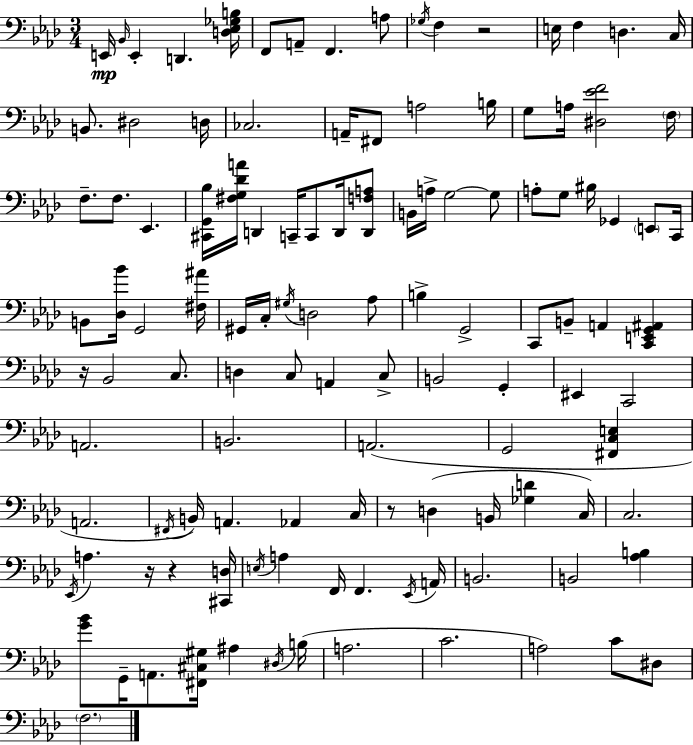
{
  \clef bass
  \numericTimeSignature
  \time 3/4
  \key aes \major
  e,16\mp \grace { bes,16 } e,4-. d,4. <d ees ges b>16 | f,8 a,8-- f,4. a8 | \acciaccatura { ges16 } f4 r2 | e16 f4 d4. c16 | \break b,8. dis2 d16 | ces2. | a,16-- fis,8 a2 b16 | g8 a16 <dis ees' f'>2 \parenthesize f16 | \break f8.-- f8. ees,4. | <cis, g, bes>16 <fis g des' a'>16 d,4 c,16-- c,8 d,16 <d, f a>8 | b,16 a16-> g2~ g8 | a8-. g8 bis16 ges,4 \parenthesize e,8 c,16 | \break b,8 <des bes'>16 g,2 <fis ais'>16 | gis,16 c16-. \acciaccatura { gis16 } d2 aes8 | b4-> g,2-> | c,8 b,8-- a,4 <c, e, g, ais,>4 | \break r16 bes,2 c8. | d4 c8 a,4 c8-> | b,2 g,4-. | eis,4 c,2 | \break a,2. | b,2. | a,2.( | g,2 <fis, c e>4 | \break a,2. | \acciaccatura { fis,16 }) b,16 a,4. aes,4 c16 | r8 d4( b,16 <ges d'>4 c16) | c2. | \break \acciaccatura { ees,16 } a4. r16 r4 <cis, d>16 | \acciaccatura { e16 } a4 f,16 f,4. \acciaccatura { ees,16 } a,16 | b,2. | b,2 <aes b>4 | \break <g' bes'>8 g,16-- a,8. <fis, cis gis>16 ais4 \acciaccatura { dis16 }( b16 | a2. | c'2. | a2) c'8 dis8 | \break \parenthesize f2. | \bar "|."
}